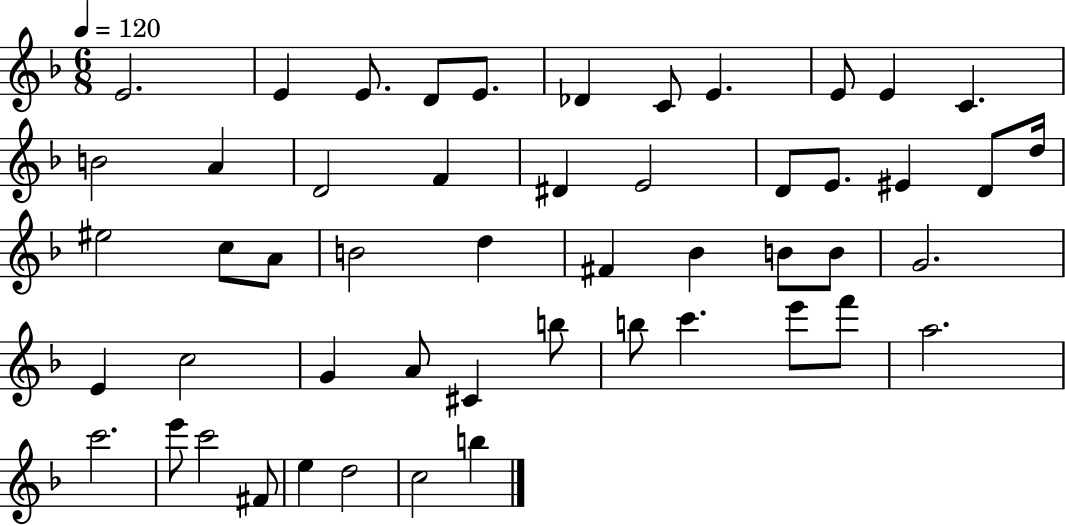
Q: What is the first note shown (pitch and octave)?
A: E4